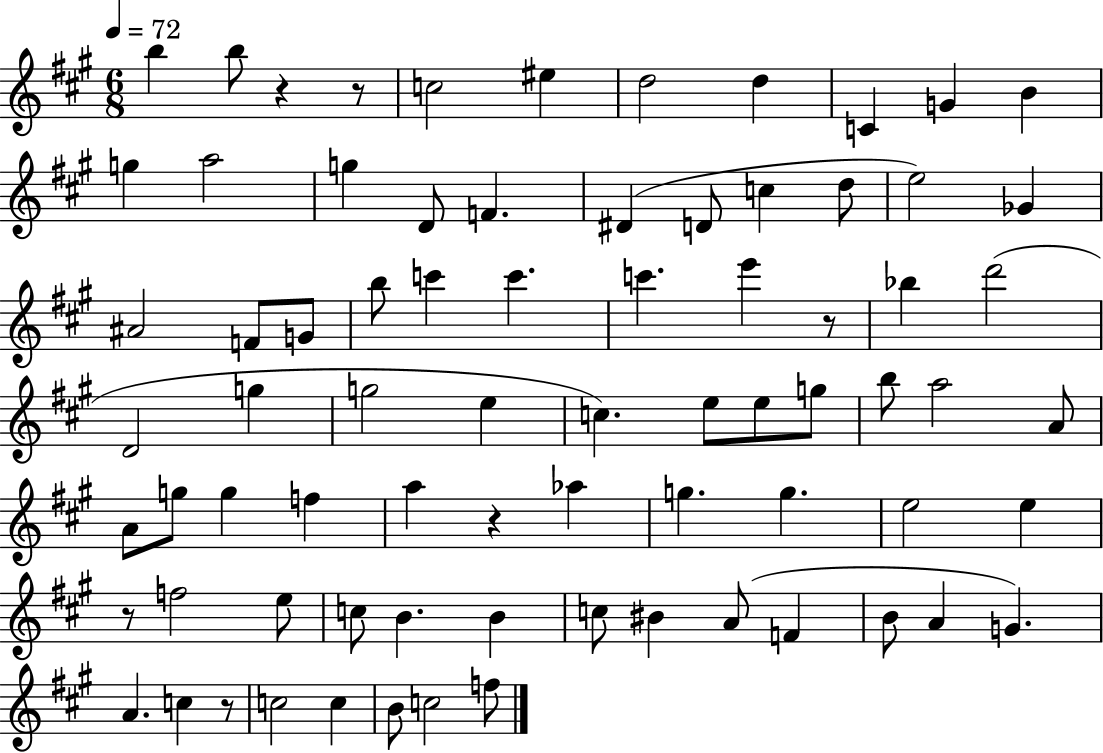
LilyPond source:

{
  \clef treble
  \numericTimeSignature
  \time 6/8
  \key a \major
  \tempo 4 = 72
  b''4 b''8 r4 r8 | c''2 eis''4 | d''2 d''4 | c'4 g'4 b'4 | \break g''4 a''2 | g''4 d'8 f'4. | dis'4( d'8 c''4 d''8 | e''2) ges'4 | \break ais'2 f'8 g'8 | b''8 c'''4 c'''4. | c'''4. e'''4 r8 | bes''4 d'''2( | \break d'2 g''4 | g''2 e''4 | c''4.) e''8 e''8 g''8 | b''8 a''2 a'8 | \break a'8 g''8 g''4 f''4 | a''4 r4 aes''4 | g''4. g''4. | e''2 e''4 | \break r8 f''2 e''8 | c''8 b'4. b'4 | c''8 bis'4 a'8( f'4 | b'8 a'4 g'4.) | \break a'4. c''4 r8 | c''2 c''4 | b'8 c''2 f''8 | \bar "|."
}